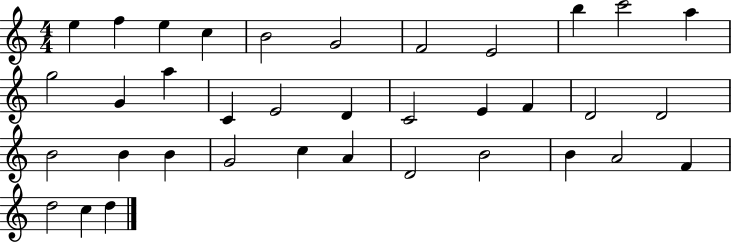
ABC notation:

X:1
T:
M:4/4
L:1/8
K:C
e2 f2 e2 c2 | B4 G4 | F4 E4 | b2 c'4 a2 |
g4 G2 a2 | C2 E4 D2 | C4 E2 F2 | D4 D4 |
B4 B2 B2 | G4 c2 A2 | D4 B4 | B2 A4 F2 |
d4 c2 d2 |]